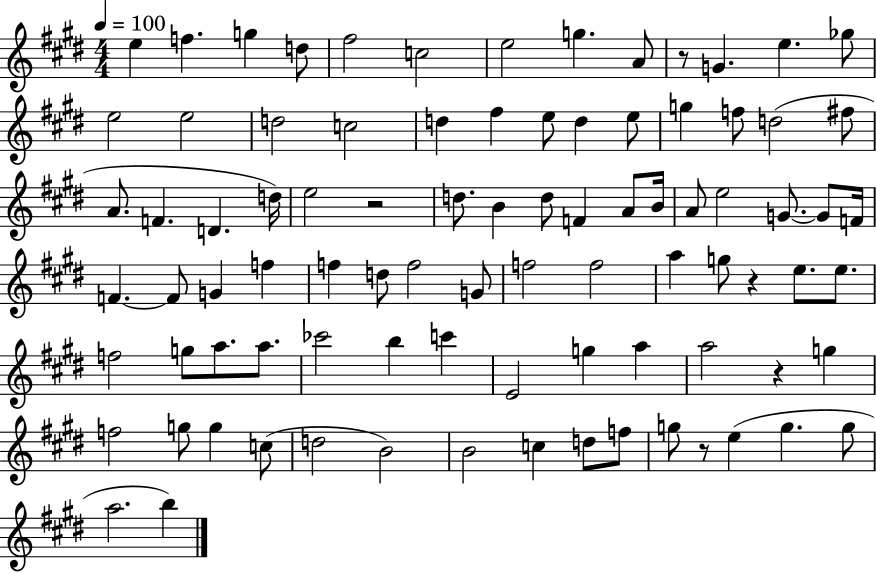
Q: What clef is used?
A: treble